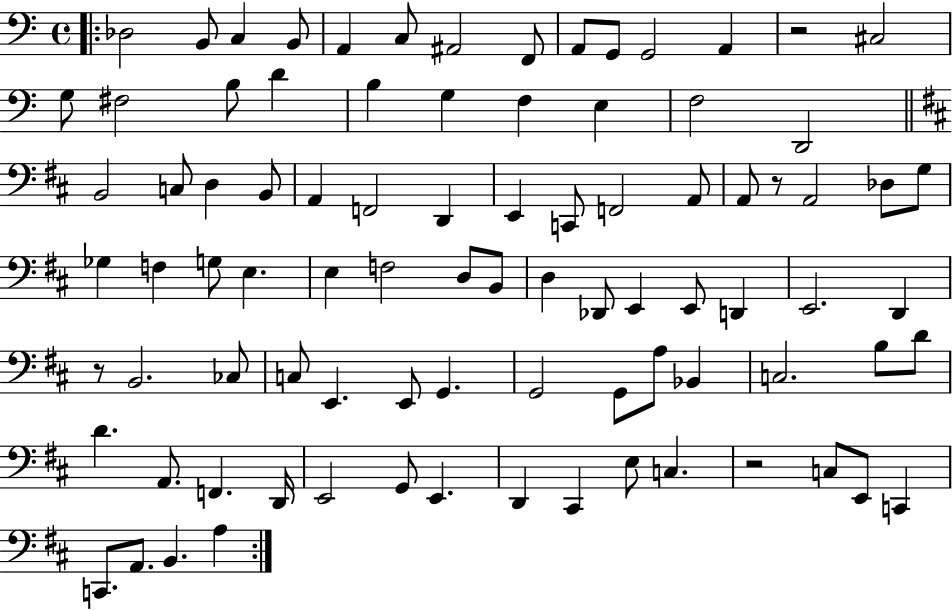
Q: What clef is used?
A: bass